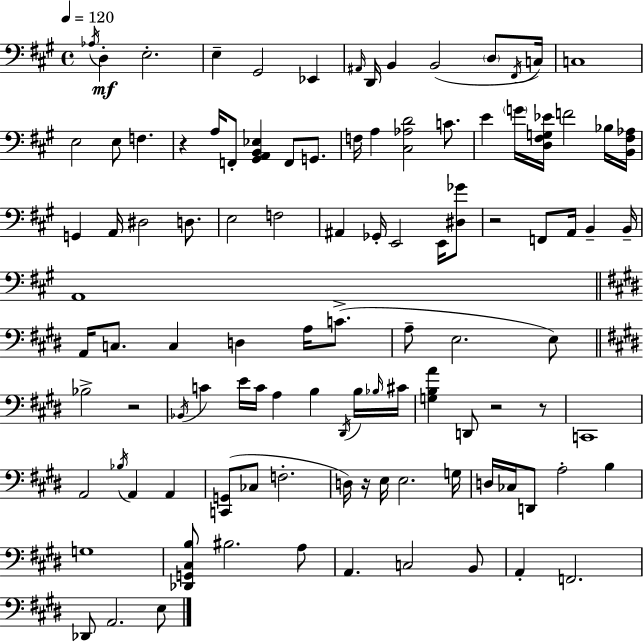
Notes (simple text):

{Ab3/s} D3/q E3/h. E3/q G#2/h Eb2/q {A#2/s} D2/s B2/q B2/h D3/e {F#2/s} C3/s C3/w E3/h E3/e F3/q. R/q A3/s F2/e [G#2,A2,B2,Eb3]/q F2/e G2/e. F3/s A3/q [C#3,Ab3,D4]/h C4/e. E4/q G4/s [D3,F#3,G3,Eb4]/s F4/h Bb3/s [B2,F#3,Ab3]/s G2/q A2/s D#3/h D3/e. E3/h F3/h A#2/q Gb2/s E2/h E2/s [D#3,Gb4]/e R/h F2/e A2/s B2/q B2/s A2/w A2/s C3/e. C3/q D3/q A3/s C4/e. A3/e E3/h. E3/e Bb3/h R/h {Bb2/s} C4/q E4/s C4/s A3/q B3/q {D#2/s} B3/s {Bb3/s} C#4/s [G3,B3,A4]/q D2/e R/h R/e C2/w A2/h {Bb3/s} A2/q A2/q [C2,G2]/e Cb3/e F3/h. D3/s R/s E3/s E3/h. G3/s D3/s Cb3/s D2/e A3/h B3/q G3/w [Db2,G2,C#3,B3]/e B#3/h. A3/e A2/q. C3/h B2/e A2/q F2/h. Db2/e A2/h. E3/e